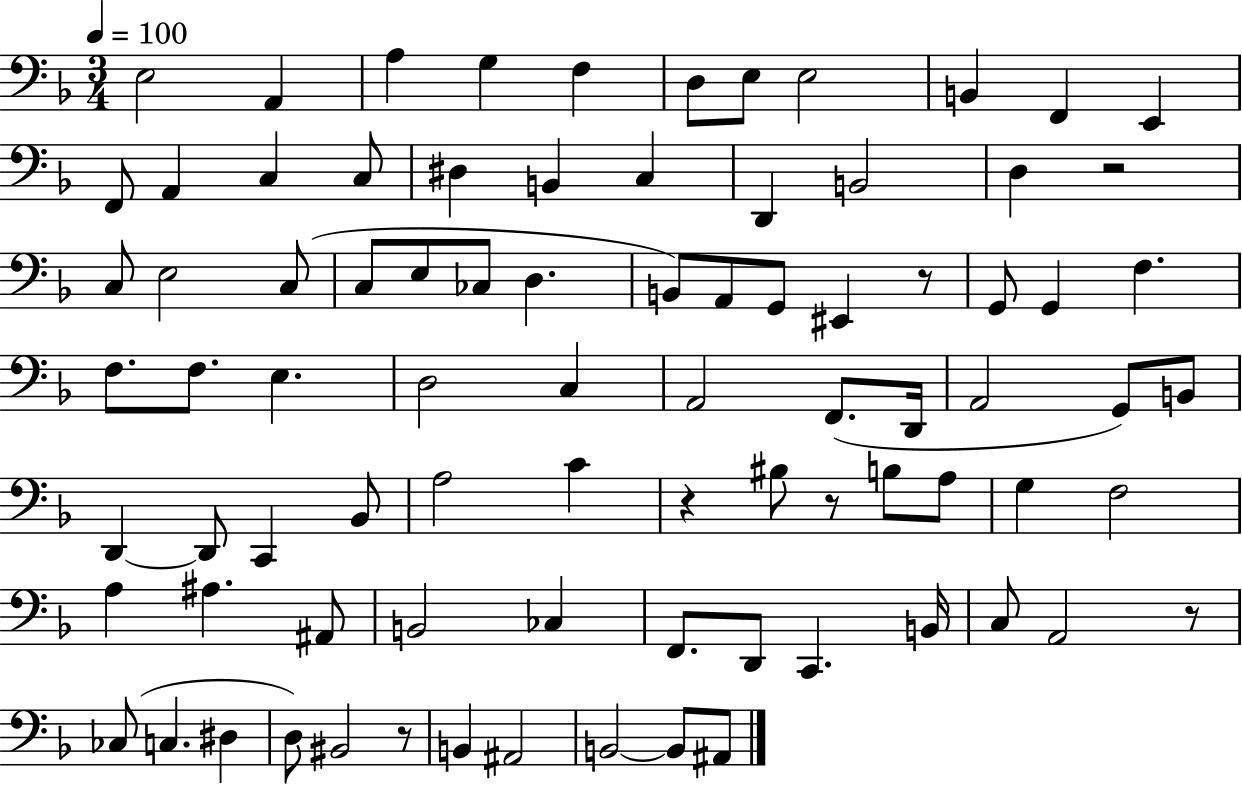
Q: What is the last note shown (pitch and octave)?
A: A#2